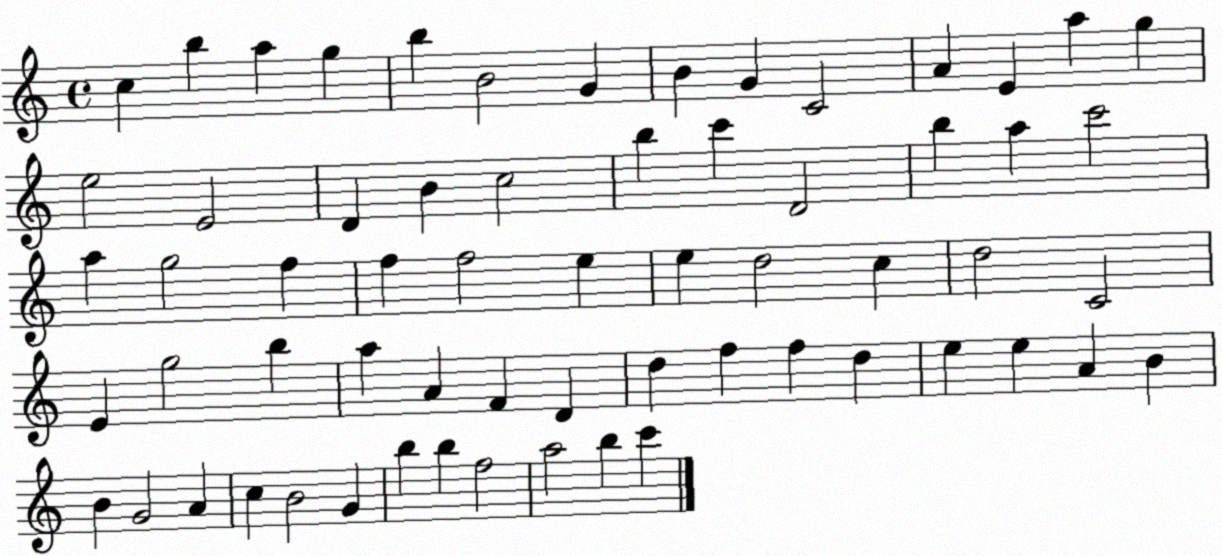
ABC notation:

X:1
T:
M:C
L:1/8
K:C
c2 b2 a2 g2 | b2 B4 G2 | B2 G2 C4 | A2 E2 a2 g2 |
e4 E4 | D2 B2 c4 | b2 c'2 D4 | b2 a2 c'4 |
a2 g4 f2 | f2 f4 e2 | e2 d4 c2 | d4 C4 |
E2 g4 b2 | a2 A2 F2 D2 | d2 f2 f2 d2 | e2 e2 A2 B2 |
B2 G4 A2 | c2 B4 G2 | b2 b2 f4 | a4 b2 c'2 |]